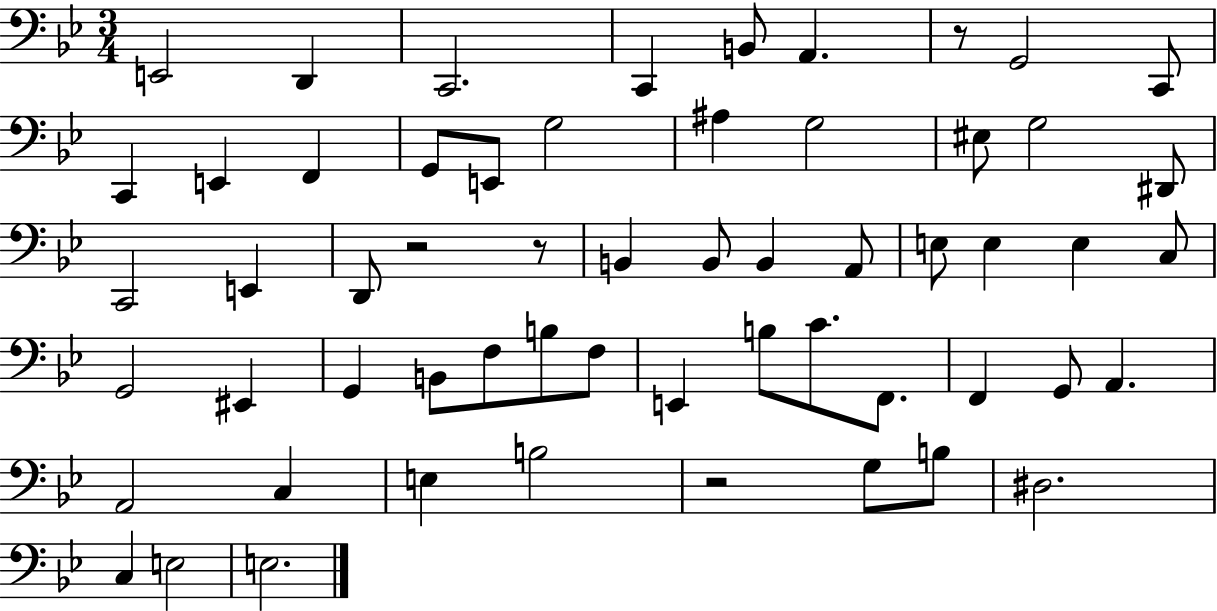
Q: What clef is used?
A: bass